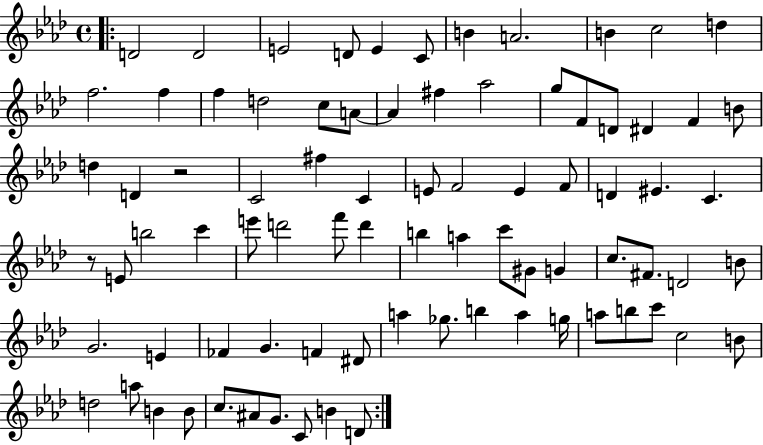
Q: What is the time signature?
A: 4/4